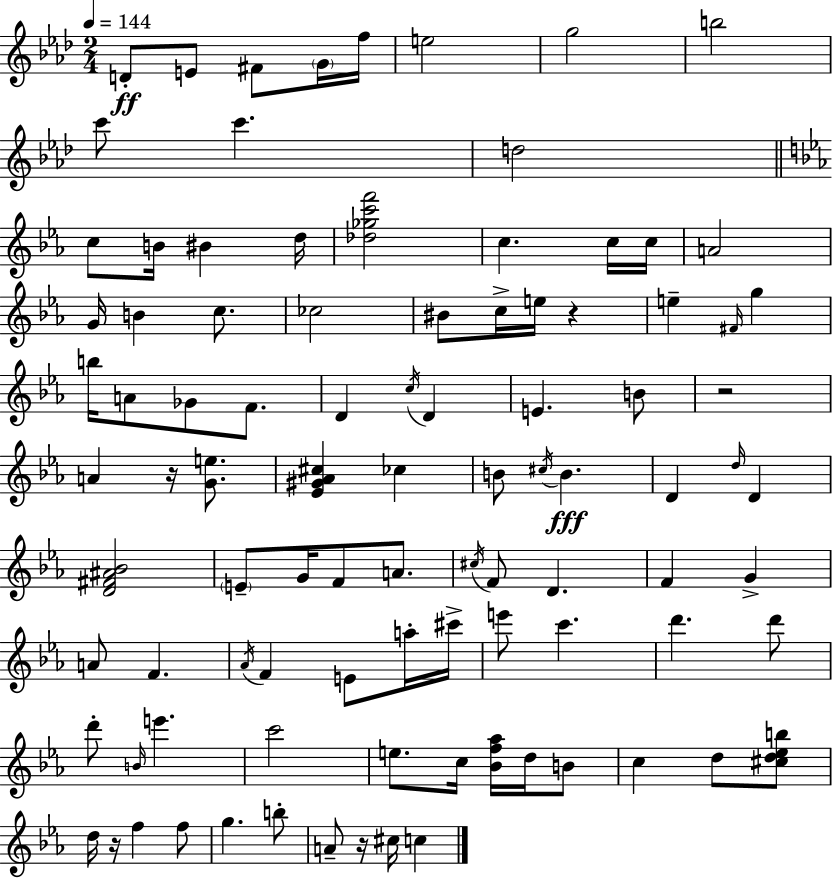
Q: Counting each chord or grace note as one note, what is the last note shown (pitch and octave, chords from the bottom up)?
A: C5